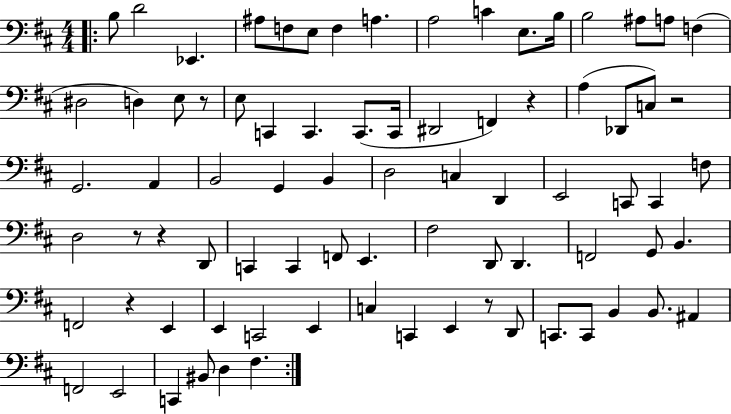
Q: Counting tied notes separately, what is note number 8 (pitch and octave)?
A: A3